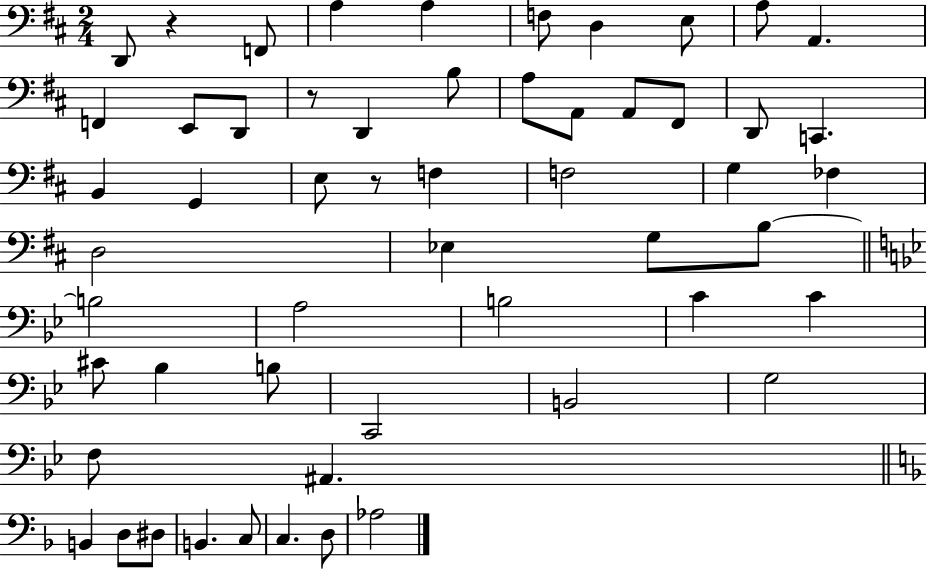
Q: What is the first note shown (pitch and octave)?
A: D2